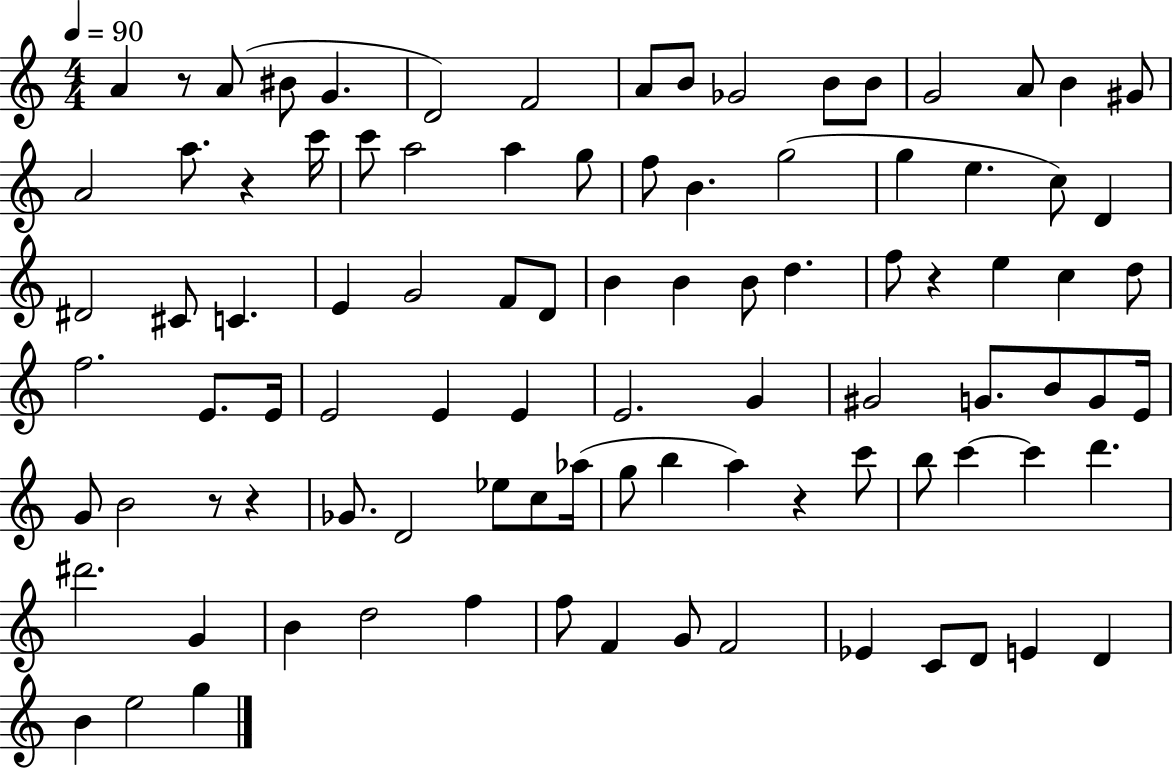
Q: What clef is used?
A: treble